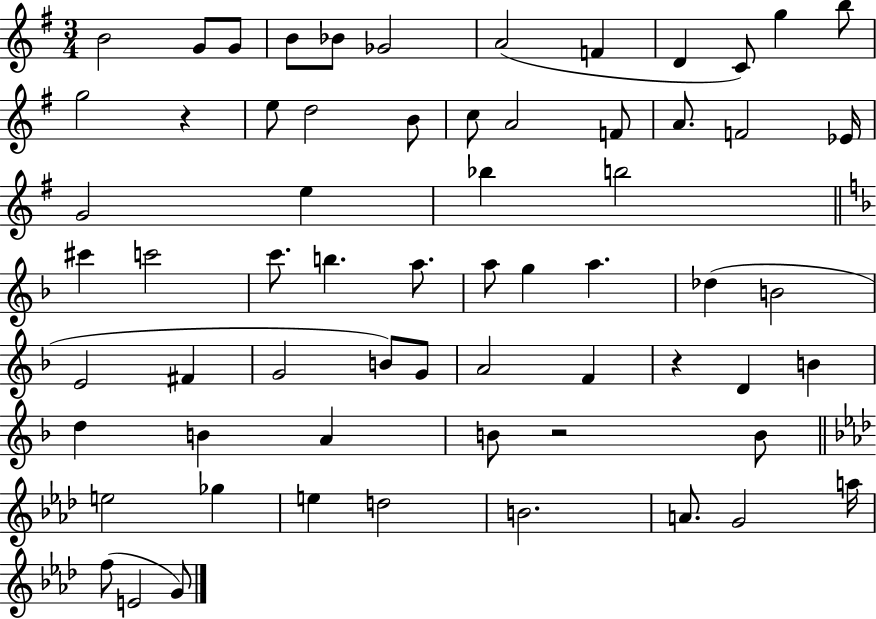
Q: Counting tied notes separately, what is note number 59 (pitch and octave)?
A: F5